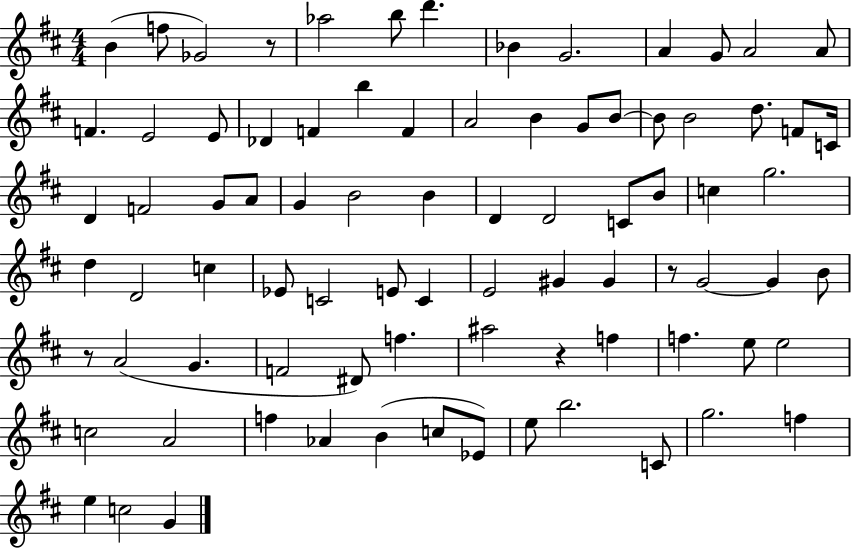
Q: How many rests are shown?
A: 4